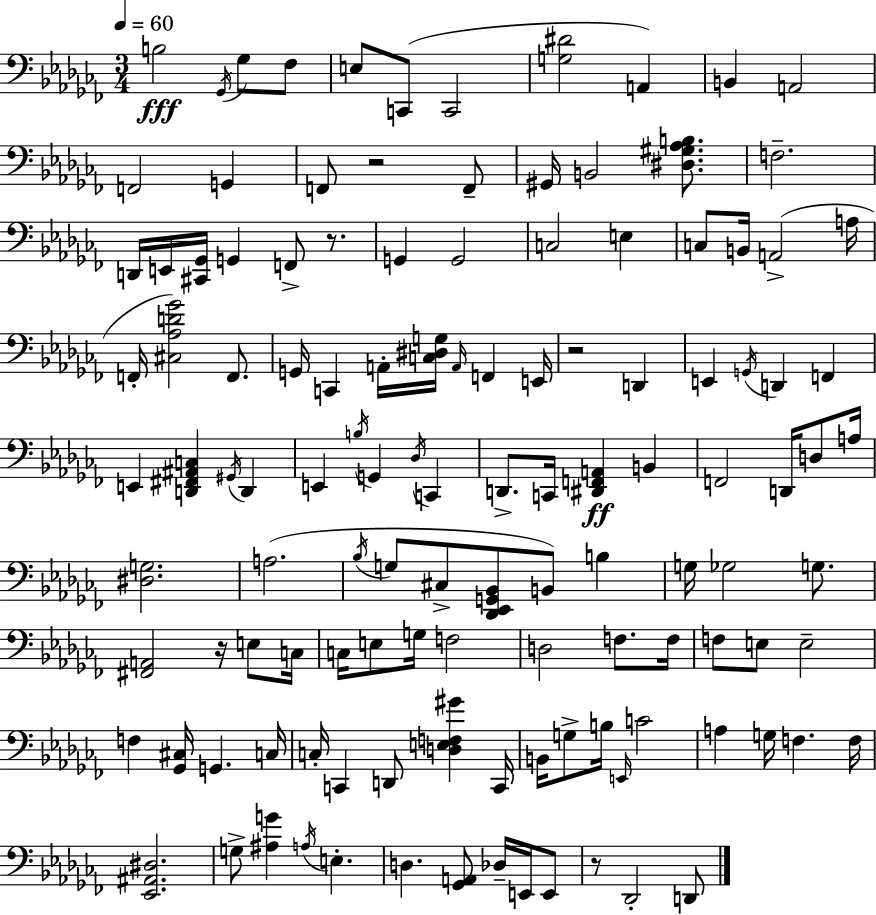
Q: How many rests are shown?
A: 5